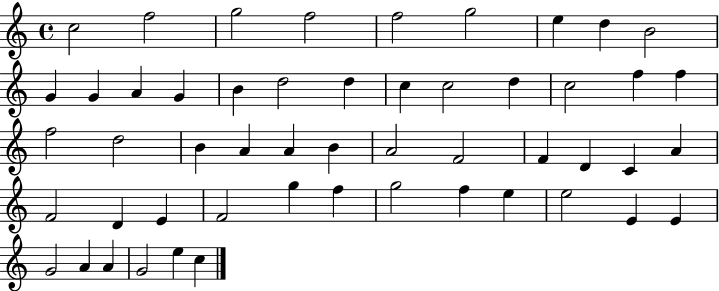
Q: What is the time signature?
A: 4/4